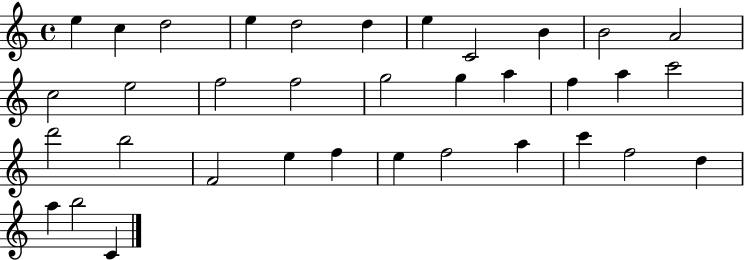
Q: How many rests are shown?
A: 0